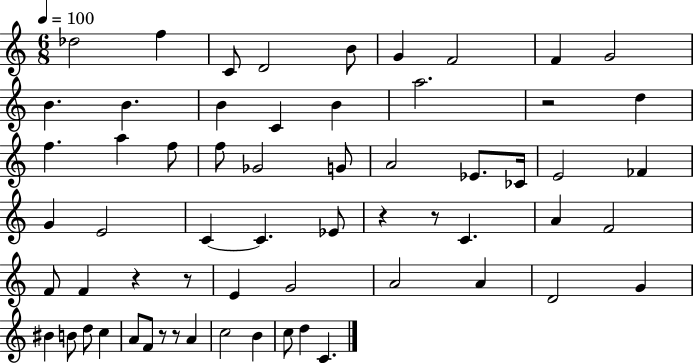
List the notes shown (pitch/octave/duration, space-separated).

Db5/h F5/q C4/e D4/h B4/e G4/q F4/h F4/q G4/h B4/q. B4/q. B4/q C4/q B4/q A5/h. R/h D5/q F5/q. A5/q F5/e F5/e Gb4/h G4/e A4/h Eb4/e. Cb4/s E4/h Fb4/q G4/q E4/h C4/q C4/q. Eb4/e R/q R/e C4/q. A4/q F4/h F4/e F4/q R/q R/e E4/q G4/h A4/h A4/q D4/h G4/q B#4/q B4/e D5/e C5/q A4/e F4/e R/e R/e A4/q C5/h B4/q C5/e D5/q C4/q.